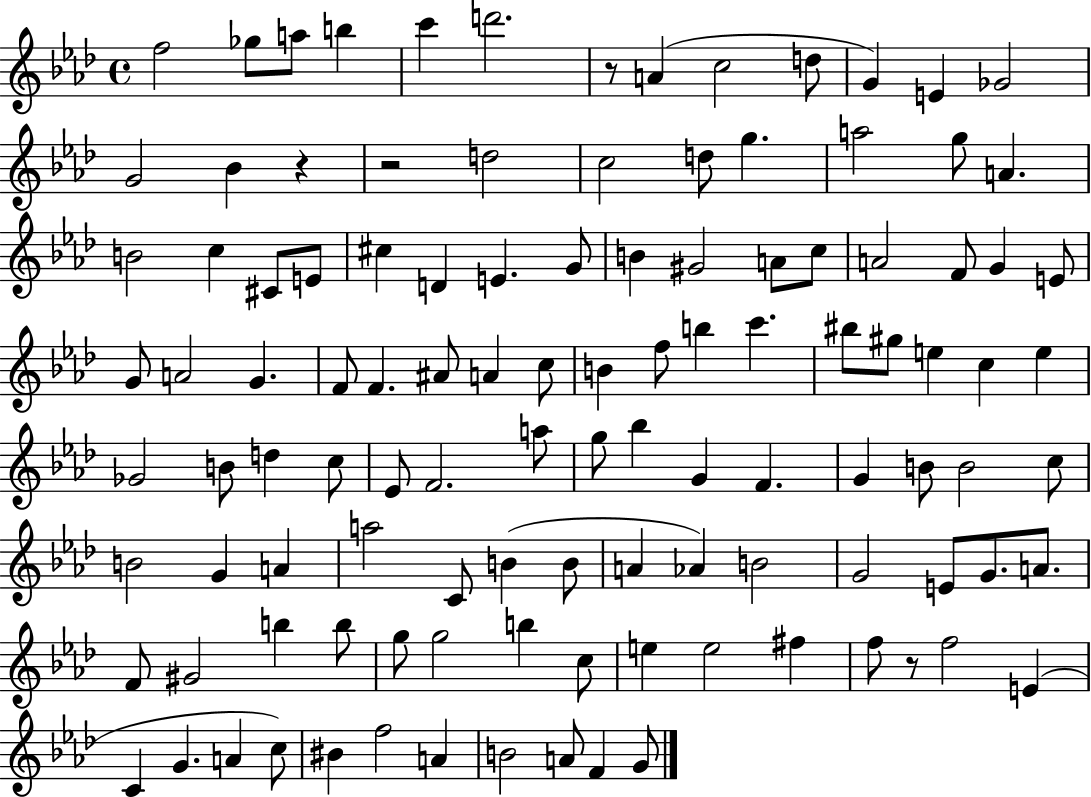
X:1
T:
M:C
L:1/8
K:Ab
f4 _g =a =b2 | c'2 =d'6 | z (=A2 c4 =d | G2) =E2 _G4 |
G4 B2 z2 | z4 =d4 | c4 =d g3 | =a4 g =A3 |
=B4 c2 ^C =E | ^c2 =D2 =E3 G | =B2 ^G4 =A c | =A4 F G2 =E |
G =A4 G3 | F F3 ^A =A2 c | =B2 f =b2 c'3 | ^b ^g =e2 c2 =e2 |
_G4 =B =d2 c | E F6 =a | g b2 G2 F3 | G2 =B =B4 c |
=B4 G2 =A2 | =a4 C (=B2 =B | =A2 _A2) =B4 | G4 =E G3/2 =A3/2 |
F ^G4 =b2 =b | g g4 =b2 c | =e2 =e4 ^f2 | f z f4 (=E2 |
C2 G3 =A2 c) | ^B2 f4 =A2 | =B4 =A F2 G |]